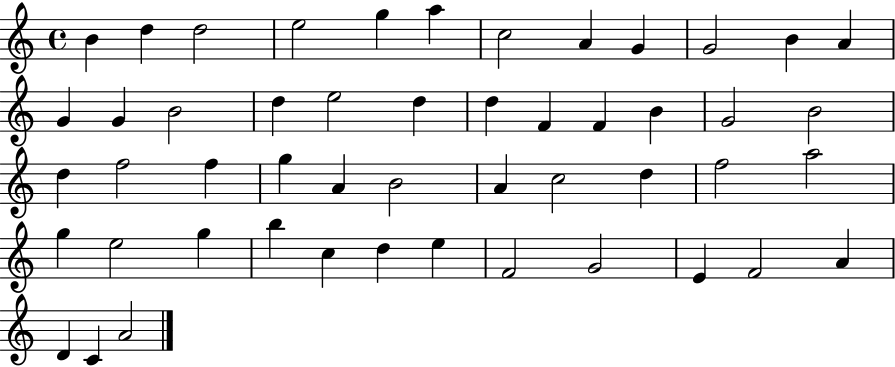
{
  \clef treble
  \time 4/4
  \defaultTimeSignature
  \key c \major
  b'4 d''4 d''2 | e''2 g''4 a''4 | c''2 a'4 g'4 | g'2 b'4 a'4 | \break g'4 g'4 b'2 | d''4 e''2 d''4 | d''4 f'4 f'4 b'4 | g'2 b'2 | \break d''4 f''2 f''4 | g''4 a'4 b'2 | a'4 c''2 d''4 | f''2 a''2 | \break g''4 e''2 g''4 | b''4 c''4 d''4 e''4 | f'2 g'2 | e'4 f'2 a'4 | \break d'4 c'4 a'2 | \bar "|."
}